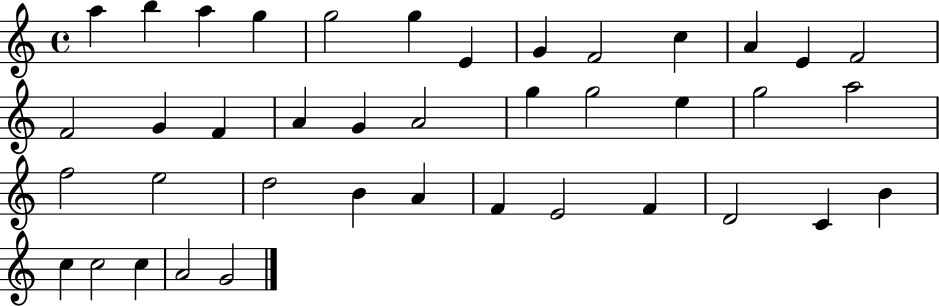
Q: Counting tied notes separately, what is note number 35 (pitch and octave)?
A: B4